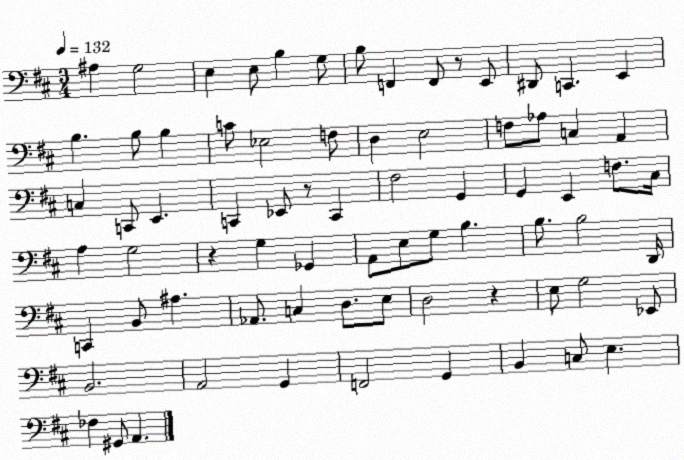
X:1
T:
M:3/4
L:1/8
Q:1/4=132
K:D clef=bass
^A,2 G,4 | E,2 E, B,2 G, | B, =F,,2 =F,, z E,, | ^D,, =C,,3 E,,2 |
B,3 B, B,2 | =C _E,4 =F, | D,2 E,4 | =F, _A, =C,2 =A,,2 |
=C,2 =C,, E,,3 | =C,,2 _E,, z =C,,2 | F,4 G,,2 | G,,2 E,,2 =F,3/2 C,/2 |
A,2 G,4 | z2 G,2 _G,,2 | A,, E, G, B,3 | B,3/2 B,4 D,,/2 |
=C,,2 B,, ^A,3 | _A,,3/2 =C,2 D,3/2 E, | D,4 z2 | E, G,4 _E,, |
B,,6 | A,,4 G,,2 | =F,,4 G,,2 | B,,2 =C, E,3 |
_F,2 ^G,, A,,3 |]